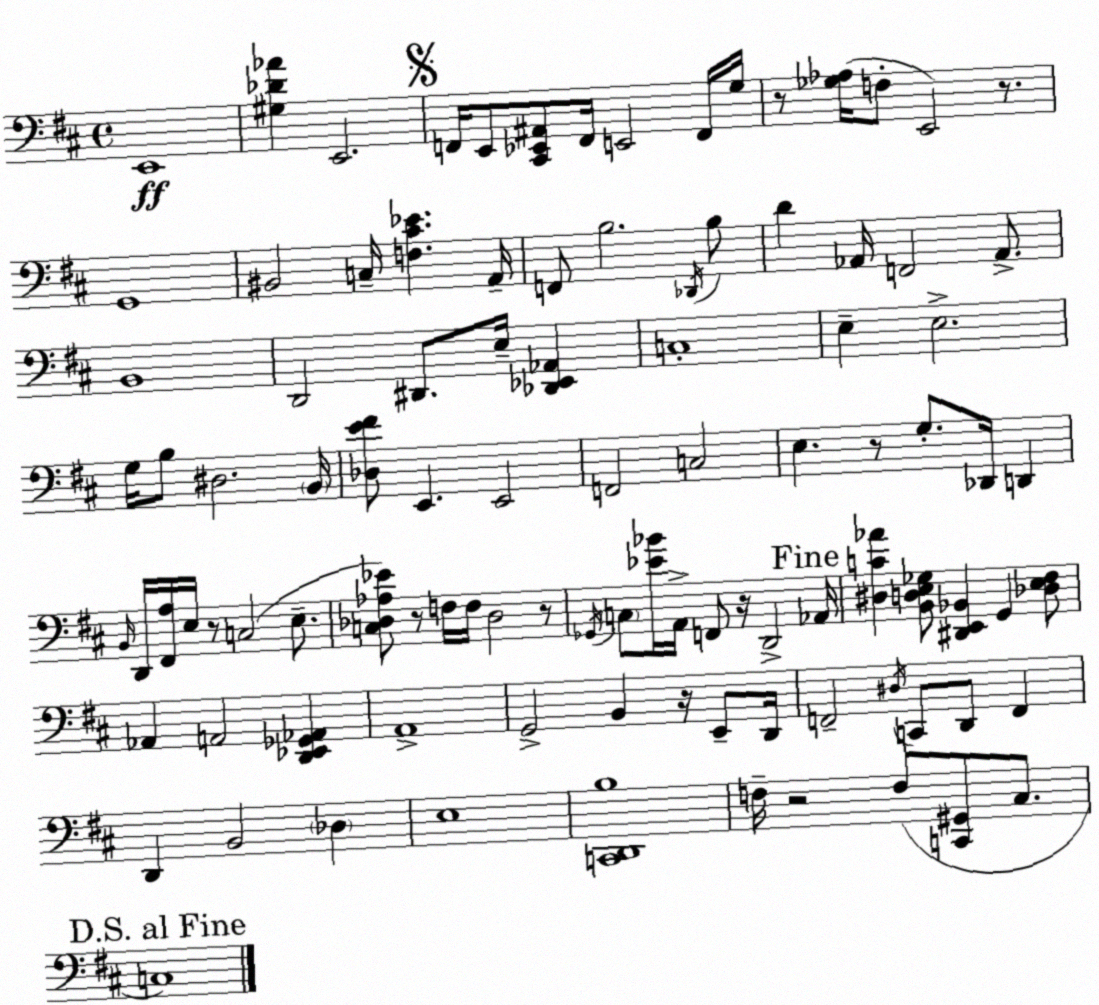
X:1
T:
M:C
L:1/8
K:D clef=bass
!ff!E,,8 | [^G,_D_A]2 E,,6 !segno!| =F,,/2 E,, [C,,_E,,^A,,] =F,,/2 =E,,4 =F,,/2 G,/2 | z ([_G,_A,]/2 .=F, E,,4) z3/2 |
G,,8 | ^B,,4 !tenuto!=C,/2 [=F,^C_E]3 !tenuto!A,,/2 | =F,, B,6 {/_D,,/2} B, | D2 _A,,/2 =F,,4 !accent!_A,,3/2 |
B,,8 | D,,4 ^D,,3/2 !tenuto!E,/2 [_D,,_E,,_A,,]2 | .=C,8 | !tenuto!E,2 !accent!E,6 |
G,/2 B, ^D,6 B,,/2 | [_D,EF] E,,3 E,,4 | =F,,4 =C,4 | E,3 z .G,3/2 _D,,/2 =D,,2 |
{B,,/2} D,,/2 [F,,A,]/2 E,/2 z (=C,4 !tenuto!E,3/2 | [=C,_D,_A,_E]) z =F,/2 =F,/2 _D,4 z | {/_G,,/2} =C, [_E_B]/2 !accent!A,,/2 =F,, z/2 !accent!D,,4 _A,,/2 "^Fine"| [^D,=C_A]2 [B,,=D,E,_G,] [^D,,E,,_B,,]2 =G,,2 [_D,E,F,] |
_A,,2 =A,,4 [D,,_E,,_G,,_A,,]2 | !accent!A,,8 | !accent!G,,4 B,,2 z/2 !tenuto!E,, D,,/2 | !tenuto!=F,,4 {/^D,/2} =C,, =D,, =F,,2 |
D,,2 B,,4 _D,2 | E,8 | [=C,,D,,B,]8 | !tenuto!=F,/2 z4 (=F, [=C,,^G,,] ^C,3/2 |
=C,8) "^D.S. al Fine"|]